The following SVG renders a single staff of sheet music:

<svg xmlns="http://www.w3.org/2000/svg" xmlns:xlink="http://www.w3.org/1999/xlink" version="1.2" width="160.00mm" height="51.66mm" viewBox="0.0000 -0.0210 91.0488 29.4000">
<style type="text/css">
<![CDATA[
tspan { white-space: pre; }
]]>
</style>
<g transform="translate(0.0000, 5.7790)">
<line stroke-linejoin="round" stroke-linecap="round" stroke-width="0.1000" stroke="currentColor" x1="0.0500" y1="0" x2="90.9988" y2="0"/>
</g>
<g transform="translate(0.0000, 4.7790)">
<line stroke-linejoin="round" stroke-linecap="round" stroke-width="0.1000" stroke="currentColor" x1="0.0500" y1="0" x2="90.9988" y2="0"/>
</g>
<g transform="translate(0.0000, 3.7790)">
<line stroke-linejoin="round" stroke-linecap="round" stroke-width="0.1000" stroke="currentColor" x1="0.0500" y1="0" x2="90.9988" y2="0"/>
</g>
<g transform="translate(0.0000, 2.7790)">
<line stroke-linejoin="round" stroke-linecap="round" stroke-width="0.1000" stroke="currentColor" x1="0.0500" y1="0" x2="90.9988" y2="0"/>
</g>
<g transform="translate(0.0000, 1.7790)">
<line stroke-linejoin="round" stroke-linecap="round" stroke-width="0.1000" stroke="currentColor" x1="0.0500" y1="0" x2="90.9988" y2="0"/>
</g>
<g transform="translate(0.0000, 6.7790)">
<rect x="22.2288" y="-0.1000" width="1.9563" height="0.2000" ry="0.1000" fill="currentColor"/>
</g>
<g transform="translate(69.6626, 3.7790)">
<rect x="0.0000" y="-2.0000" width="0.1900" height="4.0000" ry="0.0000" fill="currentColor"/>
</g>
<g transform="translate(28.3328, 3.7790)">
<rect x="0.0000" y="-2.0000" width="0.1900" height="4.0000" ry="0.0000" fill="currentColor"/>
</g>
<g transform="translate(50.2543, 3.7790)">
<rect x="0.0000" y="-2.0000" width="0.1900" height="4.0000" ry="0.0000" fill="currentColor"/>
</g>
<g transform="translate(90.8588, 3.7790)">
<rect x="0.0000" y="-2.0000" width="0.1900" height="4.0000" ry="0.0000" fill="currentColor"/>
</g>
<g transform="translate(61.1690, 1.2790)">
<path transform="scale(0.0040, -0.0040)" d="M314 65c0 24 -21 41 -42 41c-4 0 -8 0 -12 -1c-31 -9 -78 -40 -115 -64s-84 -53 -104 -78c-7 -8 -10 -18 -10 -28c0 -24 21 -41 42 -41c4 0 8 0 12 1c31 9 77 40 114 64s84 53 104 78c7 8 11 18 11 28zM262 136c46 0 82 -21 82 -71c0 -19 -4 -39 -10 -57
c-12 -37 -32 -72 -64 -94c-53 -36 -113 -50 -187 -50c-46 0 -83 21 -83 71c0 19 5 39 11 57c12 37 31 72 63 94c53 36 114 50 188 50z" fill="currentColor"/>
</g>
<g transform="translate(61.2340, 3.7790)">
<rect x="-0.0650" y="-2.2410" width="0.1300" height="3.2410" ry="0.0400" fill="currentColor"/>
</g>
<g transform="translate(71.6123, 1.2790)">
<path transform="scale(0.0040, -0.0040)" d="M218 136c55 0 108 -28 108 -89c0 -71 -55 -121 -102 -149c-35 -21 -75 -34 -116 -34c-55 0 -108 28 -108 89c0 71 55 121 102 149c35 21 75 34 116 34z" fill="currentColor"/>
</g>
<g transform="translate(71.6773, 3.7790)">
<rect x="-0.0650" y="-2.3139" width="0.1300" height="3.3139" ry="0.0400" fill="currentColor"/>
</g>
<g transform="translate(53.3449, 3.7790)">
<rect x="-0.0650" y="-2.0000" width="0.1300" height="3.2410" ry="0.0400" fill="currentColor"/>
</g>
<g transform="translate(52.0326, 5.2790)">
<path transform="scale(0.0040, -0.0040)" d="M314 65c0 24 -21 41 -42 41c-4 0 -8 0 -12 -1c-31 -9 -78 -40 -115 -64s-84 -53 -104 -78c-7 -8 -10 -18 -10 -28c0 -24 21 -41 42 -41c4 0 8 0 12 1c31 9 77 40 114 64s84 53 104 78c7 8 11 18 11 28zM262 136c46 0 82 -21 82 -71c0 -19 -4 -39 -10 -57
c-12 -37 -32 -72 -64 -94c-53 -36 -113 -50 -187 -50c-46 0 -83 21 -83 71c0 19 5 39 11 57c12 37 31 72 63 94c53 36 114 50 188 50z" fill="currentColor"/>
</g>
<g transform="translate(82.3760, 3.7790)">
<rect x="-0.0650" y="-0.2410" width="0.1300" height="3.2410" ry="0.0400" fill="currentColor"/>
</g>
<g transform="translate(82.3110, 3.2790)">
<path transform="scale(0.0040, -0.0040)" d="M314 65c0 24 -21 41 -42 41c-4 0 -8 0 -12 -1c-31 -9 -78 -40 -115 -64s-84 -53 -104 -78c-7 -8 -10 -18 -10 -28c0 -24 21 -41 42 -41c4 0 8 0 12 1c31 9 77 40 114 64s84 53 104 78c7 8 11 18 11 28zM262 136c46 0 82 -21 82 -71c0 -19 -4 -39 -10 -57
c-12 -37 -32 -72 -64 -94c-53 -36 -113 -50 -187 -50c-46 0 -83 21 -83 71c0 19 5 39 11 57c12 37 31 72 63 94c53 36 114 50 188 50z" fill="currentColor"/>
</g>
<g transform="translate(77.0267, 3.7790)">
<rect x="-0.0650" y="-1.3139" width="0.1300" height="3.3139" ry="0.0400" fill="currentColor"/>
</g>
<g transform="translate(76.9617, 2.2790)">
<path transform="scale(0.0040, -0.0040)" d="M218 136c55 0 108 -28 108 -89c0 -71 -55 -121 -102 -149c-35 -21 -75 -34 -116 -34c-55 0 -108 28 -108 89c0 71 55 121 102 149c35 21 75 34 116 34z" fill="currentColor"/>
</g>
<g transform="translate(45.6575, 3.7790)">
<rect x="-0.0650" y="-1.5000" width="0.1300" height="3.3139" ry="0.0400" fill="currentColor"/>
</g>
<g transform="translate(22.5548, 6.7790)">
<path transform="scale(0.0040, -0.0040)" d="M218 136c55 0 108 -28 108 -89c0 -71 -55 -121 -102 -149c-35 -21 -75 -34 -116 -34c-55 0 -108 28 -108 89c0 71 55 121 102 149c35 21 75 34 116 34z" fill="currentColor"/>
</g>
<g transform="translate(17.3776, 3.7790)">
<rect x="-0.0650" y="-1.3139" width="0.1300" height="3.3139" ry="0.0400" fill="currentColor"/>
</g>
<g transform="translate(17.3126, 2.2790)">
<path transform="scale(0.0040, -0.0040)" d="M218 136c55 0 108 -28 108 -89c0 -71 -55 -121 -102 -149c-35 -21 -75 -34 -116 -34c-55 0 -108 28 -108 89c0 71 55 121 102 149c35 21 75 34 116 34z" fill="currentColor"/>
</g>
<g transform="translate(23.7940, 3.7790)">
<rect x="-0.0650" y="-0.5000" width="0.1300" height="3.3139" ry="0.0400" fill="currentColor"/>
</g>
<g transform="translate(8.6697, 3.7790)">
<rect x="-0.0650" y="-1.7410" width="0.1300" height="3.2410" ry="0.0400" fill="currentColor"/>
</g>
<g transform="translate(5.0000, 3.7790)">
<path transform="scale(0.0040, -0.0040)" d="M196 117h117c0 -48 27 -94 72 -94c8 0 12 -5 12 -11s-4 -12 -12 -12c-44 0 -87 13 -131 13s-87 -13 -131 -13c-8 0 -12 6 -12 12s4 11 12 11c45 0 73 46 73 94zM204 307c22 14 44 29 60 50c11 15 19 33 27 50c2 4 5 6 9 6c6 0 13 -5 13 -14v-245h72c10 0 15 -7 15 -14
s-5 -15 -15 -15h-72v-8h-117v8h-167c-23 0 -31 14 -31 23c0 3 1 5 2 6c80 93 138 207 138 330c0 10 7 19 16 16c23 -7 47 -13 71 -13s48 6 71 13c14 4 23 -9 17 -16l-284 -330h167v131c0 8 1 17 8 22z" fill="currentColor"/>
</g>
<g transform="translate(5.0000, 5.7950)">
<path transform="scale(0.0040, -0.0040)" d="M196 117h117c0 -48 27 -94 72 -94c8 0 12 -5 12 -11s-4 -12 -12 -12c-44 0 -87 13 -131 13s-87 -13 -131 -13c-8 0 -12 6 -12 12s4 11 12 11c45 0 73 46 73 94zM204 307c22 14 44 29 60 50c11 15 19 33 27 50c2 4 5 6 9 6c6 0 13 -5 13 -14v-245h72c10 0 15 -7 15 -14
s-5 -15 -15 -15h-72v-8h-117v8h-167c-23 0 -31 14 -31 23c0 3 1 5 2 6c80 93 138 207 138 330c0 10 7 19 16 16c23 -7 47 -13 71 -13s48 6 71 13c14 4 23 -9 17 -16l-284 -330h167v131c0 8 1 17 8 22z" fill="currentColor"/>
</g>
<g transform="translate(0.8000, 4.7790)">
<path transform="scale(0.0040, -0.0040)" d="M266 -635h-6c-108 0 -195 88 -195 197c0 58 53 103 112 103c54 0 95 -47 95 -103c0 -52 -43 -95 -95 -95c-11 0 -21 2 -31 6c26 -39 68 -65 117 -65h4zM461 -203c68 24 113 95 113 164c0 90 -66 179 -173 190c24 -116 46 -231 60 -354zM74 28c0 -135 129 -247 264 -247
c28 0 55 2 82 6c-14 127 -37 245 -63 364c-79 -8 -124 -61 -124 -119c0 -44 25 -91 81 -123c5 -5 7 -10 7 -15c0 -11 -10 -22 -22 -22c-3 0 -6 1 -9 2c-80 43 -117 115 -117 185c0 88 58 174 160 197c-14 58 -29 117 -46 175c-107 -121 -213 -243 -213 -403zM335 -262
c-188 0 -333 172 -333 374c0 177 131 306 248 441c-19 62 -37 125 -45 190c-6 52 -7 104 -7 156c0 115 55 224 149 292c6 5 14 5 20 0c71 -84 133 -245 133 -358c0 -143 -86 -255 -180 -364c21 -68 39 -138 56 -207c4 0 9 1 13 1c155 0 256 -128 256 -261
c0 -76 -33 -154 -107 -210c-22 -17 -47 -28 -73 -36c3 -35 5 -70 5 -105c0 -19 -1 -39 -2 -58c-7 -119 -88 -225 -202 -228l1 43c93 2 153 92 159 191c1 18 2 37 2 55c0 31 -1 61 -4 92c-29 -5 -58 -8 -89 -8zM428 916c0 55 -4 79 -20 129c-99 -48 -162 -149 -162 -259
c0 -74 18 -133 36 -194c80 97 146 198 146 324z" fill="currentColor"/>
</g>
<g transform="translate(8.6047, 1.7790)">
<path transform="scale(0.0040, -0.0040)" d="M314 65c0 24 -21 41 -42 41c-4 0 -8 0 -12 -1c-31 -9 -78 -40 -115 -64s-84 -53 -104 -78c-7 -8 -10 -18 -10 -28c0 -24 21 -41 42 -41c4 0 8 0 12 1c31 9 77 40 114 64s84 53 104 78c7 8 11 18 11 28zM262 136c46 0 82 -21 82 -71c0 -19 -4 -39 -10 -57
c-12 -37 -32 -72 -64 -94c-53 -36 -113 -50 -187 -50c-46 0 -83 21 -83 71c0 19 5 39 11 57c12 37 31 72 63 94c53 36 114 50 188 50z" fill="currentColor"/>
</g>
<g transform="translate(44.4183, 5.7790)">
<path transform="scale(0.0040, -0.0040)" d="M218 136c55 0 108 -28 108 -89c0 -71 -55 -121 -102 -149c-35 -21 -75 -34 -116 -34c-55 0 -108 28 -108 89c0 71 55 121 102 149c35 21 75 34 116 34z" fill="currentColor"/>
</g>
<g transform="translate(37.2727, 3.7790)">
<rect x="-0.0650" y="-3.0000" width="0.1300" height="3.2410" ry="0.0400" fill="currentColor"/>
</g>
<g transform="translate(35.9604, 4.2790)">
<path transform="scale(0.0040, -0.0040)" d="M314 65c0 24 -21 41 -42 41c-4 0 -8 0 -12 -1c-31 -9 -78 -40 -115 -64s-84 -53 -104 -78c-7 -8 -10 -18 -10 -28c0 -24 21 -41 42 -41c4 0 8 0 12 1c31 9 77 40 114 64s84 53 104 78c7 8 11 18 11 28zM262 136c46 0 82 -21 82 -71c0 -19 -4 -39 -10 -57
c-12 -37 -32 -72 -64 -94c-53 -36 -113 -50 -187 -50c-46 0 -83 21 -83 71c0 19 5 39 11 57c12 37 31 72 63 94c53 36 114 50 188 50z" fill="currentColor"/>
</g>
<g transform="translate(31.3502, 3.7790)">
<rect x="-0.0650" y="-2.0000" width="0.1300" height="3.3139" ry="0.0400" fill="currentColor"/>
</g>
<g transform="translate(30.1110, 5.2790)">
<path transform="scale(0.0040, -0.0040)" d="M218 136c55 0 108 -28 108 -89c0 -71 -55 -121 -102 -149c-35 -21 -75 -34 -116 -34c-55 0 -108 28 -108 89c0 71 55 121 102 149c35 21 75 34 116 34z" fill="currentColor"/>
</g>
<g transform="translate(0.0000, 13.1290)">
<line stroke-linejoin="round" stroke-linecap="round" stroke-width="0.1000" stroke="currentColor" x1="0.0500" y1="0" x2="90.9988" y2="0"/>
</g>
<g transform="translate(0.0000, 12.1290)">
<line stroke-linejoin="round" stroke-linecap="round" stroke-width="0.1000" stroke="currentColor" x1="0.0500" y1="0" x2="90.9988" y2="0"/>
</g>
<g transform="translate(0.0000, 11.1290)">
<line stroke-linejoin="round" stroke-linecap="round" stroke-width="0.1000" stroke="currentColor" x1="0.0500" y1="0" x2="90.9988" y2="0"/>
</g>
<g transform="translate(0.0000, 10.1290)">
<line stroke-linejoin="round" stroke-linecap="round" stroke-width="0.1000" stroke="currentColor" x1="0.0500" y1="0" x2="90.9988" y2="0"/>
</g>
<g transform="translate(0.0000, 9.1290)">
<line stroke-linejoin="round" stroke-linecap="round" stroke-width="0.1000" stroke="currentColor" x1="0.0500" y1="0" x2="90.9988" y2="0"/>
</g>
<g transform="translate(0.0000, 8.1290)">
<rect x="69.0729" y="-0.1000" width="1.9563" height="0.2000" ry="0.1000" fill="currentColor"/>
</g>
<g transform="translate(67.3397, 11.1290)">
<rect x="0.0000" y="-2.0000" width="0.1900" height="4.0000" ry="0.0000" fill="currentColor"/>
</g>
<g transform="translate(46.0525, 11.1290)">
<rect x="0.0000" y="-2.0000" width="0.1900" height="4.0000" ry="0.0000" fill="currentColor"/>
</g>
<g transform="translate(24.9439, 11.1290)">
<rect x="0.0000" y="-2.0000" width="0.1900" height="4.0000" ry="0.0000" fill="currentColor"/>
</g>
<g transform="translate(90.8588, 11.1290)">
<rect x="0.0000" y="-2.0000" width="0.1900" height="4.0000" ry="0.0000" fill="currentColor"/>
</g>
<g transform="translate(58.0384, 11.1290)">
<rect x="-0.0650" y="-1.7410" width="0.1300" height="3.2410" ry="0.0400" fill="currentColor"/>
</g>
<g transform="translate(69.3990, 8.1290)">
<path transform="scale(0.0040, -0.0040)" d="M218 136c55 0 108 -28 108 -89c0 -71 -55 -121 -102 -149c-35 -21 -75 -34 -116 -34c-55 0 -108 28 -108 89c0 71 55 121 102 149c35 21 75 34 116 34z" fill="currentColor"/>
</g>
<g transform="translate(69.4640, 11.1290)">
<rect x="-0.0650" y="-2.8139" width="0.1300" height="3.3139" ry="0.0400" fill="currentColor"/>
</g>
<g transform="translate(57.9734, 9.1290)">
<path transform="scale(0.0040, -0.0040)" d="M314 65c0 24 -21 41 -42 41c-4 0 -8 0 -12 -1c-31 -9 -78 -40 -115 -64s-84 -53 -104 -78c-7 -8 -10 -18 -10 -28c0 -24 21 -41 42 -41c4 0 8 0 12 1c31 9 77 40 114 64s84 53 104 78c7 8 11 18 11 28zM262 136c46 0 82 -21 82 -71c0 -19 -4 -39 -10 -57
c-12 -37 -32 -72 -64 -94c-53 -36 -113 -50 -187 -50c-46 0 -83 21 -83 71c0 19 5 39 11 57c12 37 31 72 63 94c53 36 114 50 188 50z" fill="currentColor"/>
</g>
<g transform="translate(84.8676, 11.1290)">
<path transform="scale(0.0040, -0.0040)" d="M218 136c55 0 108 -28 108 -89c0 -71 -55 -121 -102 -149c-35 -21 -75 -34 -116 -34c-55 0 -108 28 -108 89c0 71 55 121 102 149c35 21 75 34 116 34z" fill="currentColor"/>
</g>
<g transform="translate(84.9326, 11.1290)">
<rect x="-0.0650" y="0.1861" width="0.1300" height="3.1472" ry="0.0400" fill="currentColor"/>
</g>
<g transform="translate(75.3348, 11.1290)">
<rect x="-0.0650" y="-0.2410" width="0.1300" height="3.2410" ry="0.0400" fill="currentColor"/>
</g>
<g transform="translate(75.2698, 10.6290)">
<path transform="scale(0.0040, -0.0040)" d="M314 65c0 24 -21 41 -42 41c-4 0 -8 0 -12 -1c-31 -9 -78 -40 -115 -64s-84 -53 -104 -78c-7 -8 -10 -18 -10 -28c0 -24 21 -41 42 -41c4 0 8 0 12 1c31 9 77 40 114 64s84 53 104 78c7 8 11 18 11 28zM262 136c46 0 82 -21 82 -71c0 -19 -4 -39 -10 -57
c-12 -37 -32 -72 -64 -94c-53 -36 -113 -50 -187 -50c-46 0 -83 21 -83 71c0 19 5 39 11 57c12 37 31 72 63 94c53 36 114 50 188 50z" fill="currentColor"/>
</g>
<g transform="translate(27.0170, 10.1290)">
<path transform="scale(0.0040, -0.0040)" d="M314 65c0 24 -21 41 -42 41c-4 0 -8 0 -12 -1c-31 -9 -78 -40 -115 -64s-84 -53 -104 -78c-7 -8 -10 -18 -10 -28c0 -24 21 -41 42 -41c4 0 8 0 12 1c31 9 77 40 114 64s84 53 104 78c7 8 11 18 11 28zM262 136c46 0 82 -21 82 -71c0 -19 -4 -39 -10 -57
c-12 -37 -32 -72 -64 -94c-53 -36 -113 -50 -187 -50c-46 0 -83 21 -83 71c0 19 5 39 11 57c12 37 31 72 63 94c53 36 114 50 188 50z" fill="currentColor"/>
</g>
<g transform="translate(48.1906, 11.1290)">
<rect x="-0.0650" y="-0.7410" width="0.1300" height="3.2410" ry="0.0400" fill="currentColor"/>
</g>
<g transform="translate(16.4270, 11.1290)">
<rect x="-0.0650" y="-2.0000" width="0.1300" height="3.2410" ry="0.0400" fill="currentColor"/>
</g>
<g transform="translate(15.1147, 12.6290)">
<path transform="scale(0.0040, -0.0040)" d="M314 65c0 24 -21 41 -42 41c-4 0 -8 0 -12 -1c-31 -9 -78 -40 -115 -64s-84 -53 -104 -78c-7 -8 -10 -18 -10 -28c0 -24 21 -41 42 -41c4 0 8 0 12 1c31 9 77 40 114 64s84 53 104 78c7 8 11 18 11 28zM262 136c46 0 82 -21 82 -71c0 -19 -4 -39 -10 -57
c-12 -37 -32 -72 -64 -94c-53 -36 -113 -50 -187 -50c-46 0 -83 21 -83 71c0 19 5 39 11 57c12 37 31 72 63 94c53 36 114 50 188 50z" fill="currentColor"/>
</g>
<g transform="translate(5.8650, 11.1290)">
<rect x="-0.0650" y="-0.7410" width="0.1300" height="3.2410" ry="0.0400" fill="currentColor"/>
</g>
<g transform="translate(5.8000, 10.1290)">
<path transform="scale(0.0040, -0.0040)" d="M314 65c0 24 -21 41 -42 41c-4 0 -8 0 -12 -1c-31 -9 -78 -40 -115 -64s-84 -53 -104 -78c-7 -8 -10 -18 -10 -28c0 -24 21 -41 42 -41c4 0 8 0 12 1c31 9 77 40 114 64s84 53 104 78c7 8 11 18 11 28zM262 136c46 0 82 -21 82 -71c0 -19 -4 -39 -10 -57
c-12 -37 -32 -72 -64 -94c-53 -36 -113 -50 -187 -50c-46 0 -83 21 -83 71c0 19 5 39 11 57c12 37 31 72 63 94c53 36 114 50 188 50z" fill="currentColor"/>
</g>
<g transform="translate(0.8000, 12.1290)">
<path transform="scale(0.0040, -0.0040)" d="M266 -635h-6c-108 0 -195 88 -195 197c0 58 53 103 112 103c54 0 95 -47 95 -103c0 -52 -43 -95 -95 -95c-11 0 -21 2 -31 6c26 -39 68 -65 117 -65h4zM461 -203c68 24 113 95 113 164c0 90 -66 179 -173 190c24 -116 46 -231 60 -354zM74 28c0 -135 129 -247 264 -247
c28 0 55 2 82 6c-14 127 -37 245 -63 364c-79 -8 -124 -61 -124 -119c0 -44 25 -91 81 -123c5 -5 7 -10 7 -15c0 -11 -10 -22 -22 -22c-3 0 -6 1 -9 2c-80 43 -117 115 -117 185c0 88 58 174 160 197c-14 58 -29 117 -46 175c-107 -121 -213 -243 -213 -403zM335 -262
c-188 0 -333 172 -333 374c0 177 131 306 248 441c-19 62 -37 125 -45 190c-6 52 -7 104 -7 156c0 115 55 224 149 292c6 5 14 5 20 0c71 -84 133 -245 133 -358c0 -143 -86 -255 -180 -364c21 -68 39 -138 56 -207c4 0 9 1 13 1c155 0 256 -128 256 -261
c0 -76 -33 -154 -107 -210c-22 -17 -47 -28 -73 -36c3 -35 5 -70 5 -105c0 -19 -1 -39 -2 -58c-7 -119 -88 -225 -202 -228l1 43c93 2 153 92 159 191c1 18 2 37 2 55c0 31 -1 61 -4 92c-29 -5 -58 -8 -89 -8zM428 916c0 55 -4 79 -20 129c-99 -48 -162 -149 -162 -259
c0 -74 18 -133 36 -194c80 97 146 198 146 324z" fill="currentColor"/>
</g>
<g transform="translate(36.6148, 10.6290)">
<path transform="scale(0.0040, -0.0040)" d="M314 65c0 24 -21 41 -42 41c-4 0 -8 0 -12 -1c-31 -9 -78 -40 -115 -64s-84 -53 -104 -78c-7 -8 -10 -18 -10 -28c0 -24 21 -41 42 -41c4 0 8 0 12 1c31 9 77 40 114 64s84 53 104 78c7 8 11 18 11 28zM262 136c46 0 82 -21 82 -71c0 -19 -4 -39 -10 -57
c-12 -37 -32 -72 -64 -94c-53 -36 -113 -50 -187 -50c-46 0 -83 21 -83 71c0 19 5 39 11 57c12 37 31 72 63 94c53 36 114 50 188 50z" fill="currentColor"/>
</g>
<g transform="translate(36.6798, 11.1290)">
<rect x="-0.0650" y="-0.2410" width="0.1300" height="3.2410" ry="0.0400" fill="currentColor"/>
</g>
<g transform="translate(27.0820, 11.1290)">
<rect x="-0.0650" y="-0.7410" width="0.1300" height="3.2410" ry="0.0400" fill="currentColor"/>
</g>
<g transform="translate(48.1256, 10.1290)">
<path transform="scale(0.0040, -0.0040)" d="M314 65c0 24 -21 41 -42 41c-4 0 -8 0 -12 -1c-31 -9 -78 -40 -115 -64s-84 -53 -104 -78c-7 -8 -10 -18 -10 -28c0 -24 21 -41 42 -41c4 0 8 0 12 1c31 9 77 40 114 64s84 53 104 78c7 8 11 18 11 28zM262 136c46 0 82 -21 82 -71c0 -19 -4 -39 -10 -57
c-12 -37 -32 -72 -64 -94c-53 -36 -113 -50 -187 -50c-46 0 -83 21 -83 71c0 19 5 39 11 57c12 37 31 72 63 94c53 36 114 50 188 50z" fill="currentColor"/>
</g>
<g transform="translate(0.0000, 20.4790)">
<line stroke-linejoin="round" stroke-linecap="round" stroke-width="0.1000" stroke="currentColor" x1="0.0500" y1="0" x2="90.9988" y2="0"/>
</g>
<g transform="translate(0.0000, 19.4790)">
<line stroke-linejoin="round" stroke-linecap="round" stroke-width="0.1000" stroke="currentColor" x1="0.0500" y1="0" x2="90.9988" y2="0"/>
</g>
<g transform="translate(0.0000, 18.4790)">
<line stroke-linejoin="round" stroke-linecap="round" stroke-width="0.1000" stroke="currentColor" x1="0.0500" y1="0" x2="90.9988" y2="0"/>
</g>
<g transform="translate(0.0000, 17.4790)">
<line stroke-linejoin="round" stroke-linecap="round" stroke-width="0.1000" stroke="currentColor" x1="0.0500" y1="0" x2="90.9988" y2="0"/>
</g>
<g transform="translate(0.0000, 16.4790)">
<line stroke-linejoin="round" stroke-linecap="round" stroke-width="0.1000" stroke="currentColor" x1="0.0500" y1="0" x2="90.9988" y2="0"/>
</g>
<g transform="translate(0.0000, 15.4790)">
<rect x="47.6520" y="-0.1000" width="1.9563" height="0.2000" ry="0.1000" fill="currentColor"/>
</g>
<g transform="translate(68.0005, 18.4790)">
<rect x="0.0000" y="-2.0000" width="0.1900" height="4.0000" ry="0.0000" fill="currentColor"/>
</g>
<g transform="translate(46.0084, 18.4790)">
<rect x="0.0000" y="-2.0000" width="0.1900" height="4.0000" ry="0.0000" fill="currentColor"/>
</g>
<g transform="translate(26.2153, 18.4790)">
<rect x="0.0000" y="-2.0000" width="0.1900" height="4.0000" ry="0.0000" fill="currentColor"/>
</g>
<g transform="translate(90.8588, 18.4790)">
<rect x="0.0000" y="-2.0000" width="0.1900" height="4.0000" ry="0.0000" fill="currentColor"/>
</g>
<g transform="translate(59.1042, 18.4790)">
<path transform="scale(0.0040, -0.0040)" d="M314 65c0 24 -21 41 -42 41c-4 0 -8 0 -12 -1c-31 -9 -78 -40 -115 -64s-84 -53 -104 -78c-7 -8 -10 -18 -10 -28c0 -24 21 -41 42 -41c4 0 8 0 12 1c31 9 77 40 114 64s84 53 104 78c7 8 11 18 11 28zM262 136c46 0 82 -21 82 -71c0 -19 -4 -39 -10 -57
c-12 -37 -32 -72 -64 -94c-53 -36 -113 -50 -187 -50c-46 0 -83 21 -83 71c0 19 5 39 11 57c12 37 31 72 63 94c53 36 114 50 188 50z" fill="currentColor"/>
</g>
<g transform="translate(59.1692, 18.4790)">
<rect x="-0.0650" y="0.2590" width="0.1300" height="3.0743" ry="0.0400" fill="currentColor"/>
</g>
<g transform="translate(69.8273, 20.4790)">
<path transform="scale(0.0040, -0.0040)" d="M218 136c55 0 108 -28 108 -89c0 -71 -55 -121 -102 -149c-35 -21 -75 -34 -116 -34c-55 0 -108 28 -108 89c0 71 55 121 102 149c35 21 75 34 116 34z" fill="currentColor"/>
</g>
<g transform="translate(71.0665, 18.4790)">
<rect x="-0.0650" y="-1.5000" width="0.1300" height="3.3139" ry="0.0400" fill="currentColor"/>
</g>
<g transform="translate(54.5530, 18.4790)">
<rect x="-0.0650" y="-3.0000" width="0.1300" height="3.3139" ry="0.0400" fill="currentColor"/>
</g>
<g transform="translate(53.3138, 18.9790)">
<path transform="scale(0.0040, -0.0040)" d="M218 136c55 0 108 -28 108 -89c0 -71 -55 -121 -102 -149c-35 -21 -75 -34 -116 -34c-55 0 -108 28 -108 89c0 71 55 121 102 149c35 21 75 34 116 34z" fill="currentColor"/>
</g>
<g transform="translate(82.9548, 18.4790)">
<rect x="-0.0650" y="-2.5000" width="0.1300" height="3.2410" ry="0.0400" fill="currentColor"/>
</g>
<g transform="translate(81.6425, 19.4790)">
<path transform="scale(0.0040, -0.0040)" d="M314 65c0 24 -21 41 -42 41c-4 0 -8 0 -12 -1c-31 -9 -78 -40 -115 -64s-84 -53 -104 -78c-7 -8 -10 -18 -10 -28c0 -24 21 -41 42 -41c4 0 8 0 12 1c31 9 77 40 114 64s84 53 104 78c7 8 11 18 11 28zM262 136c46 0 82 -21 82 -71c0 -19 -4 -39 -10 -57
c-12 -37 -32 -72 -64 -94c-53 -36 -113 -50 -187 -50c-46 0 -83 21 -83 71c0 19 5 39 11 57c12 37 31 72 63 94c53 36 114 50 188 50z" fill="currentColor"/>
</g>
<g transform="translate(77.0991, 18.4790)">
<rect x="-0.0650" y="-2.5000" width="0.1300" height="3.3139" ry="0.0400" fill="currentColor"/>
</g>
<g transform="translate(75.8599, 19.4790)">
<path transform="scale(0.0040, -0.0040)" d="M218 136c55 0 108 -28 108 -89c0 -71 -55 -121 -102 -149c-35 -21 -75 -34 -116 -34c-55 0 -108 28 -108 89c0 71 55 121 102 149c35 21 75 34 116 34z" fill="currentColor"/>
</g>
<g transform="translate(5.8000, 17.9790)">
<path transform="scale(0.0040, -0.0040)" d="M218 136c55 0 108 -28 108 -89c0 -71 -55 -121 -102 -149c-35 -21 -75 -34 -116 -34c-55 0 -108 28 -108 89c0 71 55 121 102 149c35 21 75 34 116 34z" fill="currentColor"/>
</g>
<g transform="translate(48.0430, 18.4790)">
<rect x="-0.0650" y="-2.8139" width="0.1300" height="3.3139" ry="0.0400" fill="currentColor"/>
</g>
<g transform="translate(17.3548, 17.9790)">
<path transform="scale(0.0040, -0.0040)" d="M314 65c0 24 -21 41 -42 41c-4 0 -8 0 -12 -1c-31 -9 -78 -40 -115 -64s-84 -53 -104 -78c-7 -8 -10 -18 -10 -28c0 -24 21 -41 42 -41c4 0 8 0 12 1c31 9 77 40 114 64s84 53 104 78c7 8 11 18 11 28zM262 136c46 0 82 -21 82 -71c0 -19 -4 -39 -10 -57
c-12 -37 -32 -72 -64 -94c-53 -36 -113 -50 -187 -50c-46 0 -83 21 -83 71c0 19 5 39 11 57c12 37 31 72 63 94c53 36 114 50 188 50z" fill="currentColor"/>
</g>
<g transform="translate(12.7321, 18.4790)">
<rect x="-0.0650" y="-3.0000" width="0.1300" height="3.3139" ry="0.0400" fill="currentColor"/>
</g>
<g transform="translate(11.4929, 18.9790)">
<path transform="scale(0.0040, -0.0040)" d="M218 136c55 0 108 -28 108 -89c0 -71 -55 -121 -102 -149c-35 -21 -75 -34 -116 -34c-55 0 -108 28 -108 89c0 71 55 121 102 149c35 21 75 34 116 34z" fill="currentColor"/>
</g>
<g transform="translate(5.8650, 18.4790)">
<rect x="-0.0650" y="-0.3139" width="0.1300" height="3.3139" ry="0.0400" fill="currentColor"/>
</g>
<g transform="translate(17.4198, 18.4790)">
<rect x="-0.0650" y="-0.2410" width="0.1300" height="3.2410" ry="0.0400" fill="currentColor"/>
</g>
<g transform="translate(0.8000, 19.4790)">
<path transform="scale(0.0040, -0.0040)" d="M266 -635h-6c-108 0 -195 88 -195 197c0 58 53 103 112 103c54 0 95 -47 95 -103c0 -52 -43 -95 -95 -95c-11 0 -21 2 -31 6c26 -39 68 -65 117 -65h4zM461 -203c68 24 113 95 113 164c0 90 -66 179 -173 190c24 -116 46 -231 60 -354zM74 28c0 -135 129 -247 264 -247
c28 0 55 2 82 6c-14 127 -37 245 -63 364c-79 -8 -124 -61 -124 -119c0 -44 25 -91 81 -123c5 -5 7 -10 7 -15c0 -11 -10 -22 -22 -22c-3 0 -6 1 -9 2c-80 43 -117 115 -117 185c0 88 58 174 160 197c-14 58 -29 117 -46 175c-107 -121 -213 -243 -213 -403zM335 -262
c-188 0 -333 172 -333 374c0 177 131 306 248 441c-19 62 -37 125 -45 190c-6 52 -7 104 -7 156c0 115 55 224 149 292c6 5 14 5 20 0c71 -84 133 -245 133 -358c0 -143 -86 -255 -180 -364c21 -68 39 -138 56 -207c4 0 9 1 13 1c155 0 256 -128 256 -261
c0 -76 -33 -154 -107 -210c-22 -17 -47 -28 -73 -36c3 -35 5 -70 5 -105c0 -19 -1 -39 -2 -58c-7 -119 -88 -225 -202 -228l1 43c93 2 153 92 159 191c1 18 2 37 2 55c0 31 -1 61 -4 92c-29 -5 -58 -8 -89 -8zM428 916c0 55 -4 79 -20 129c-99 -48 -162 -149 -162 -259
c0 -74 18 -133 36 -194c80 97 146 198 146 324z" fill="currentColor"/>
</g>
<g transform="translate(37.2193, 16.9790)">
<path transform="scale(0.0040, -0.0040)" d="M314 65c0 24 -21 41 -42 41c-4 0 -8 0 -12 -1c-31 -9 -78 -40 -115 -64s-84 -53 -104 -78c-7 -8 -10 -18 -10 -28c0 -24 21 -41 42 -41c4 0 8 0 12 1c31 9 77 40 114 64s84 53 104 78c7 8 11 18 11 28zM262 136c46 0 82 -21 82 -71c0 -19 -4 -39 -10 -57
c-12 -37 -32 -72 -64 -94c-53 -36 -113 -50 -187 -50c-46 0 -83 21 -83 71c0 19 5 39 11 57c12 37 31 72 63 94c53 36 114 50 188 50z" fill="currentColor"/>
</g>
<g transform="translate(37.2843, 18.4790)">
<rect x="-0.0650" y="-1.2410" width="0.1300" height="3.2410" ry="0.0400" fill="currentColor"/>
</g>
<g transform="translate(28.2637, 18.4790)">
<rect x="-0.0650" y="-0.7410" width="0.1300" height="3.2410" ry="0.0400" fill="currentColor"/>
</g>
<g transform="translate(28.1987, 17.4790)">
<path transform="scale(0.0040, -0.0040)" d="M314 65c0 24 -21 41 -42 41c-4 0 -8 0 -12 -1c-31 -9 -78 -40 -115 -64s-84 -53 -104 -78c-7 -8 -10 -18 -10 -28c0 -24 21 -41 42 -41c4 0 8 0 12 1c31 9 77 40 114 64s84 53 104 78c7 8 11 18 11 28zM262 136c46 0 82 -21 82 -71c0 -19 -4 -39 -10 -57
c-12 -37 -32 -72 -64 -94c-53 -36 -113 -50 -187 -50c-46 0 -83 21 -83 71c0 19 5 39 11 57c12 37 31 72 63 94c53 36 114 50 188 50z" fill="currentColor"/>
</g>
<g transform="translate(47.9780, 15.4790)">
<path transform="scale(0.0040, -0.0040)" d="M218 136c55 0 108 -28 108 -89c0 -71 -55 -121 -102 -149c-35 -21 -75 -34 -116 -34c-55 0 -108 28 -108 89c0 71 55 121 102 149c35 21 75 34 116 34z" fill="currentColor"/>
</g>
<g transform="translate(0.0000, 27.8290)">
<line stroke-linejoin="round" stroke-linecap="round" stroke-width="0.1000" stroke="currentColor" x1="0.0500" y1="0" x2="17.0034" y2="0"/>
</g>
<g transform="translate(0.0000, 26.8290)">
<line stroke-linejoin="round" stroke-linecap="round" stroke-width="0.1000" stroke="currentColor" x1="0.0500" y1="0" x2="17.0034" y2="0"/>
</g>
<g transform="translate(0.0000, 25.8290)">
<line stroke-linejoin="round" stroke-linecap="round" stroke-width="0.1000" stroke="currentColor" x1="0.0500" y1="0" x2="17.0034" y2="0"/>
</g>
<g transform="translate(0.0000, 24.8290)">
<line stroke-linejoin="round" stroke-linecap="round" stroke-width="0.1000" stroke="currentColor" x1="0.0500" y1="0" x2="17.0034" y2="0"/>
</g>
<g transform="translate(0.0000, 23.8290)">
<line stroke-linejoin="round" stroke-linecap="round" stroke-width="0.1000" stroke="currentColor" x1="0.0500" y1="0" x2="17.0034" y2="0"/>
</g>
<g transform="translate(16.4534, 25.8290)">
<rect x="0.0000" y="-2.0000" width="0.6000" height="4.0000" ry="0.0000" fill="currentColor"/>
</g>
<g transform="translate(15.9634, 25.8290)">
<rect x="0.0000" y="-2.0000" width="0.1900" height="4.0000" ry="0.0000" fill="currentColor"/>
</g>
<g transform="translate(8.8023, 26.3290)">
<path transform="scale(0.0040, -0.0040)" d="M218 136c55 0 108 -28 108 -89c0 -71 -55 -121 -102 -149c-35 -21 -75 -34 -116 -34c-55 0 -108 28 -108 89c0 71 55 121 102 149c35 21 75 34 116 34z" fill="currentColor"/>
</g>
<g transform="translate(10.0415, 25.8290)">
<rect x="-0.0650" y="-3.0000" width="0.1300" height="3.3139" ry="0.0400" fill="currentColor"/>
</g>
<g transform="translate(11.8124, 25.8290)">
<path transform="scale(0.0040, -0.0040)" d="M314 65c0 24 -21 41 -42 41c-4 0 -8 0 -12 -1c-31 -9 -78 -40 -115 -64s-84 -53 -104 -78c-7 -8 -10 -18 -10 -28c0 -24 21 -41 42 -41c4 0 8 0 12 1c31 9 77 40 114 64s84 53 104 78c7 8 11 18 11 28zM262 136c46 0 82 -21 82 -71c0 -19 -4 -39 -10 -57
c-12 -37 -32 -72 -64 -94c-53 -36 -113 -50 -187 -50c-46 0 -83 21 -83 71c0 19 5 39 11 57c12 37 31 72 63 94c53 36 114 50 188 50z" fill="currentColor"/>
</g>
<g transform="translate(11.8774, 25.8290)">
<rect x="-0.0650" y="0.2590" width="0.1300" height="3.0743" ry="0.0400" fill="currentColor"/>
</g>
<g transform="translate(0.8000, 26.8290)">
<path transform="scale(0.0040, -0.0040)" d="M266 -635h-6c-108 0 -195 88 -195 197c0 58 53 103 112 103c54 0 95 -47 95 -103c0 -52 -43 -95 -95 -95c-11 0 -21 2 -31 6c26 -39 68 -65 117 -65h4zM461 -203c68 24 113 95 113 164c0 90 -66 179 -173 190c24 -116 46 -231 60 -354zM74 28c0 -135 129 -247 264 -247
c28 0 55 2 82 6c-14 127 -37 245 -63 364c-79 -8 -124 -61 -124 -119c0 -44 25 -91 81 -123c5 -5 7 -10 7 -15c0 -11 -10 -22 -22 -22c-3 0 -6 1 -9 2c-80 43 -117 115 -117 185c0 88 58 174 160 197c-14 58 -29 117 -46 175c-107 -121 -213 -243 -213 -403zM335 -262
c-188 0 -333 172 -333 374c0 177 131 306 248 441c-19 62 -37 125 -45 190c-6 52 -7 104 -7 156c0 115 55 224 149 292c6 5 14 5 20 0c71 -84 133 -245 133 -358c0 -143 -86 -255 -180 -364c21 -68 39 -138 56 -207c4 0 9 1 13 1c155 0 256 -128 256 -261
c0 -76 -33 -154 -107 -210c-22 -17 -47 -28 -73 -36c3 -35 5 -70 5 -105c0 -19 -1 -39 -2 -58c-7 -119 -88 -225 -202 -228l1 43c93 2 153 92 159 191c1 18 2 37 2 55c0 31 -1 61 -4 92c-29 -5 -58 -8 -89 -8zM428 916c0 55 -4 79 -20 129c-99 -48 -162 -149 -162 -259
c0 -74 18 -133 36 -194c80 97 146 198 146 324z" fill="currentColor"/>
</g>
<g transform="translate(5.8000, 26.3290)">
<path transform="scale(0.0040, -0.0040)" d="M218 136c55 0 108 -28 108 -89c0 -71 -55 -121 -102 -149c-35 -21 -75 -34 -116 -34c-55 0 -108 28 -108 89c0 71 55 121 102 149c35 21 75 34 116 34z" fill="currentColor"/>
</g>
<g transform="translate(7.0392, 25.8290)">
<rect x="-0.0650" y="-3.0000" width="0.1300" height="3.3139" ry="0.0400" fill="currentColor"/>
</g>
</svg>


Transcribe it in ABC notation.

X:1
T:
M:4/4
L:1/8
K:C
f4 e2 C2 | F2 A4 E2 | F4 g4 | g2 e2 c4 |
d4 F4 | d4 c4 | d4 f4 | a2 c4 B2 |
c2 A2 c4 | d4 e4 | a2 A2 B4 | E2 G2 G4 |
A2 A2 B4 |]